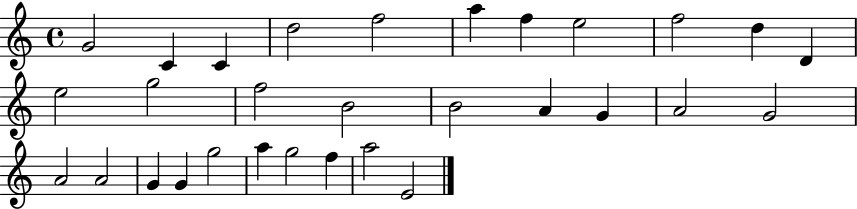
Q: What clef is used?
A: treble